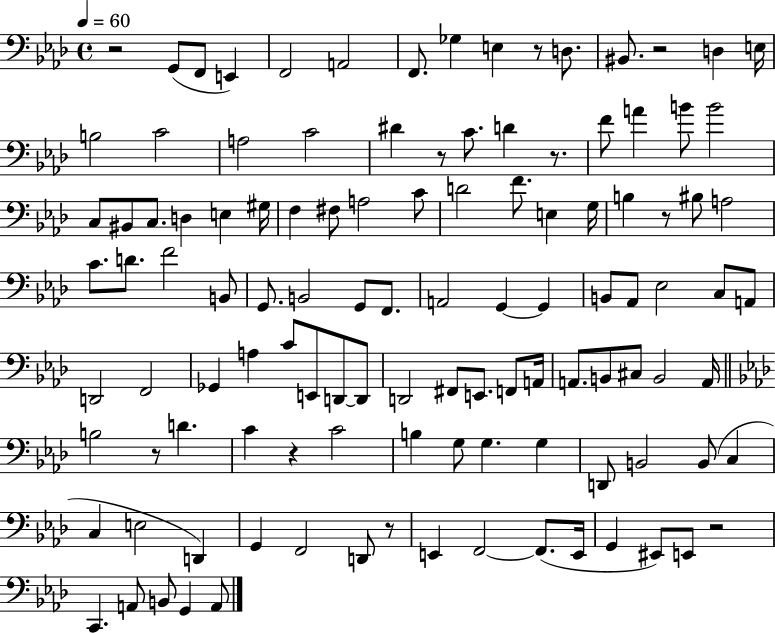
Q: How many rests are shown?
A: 10